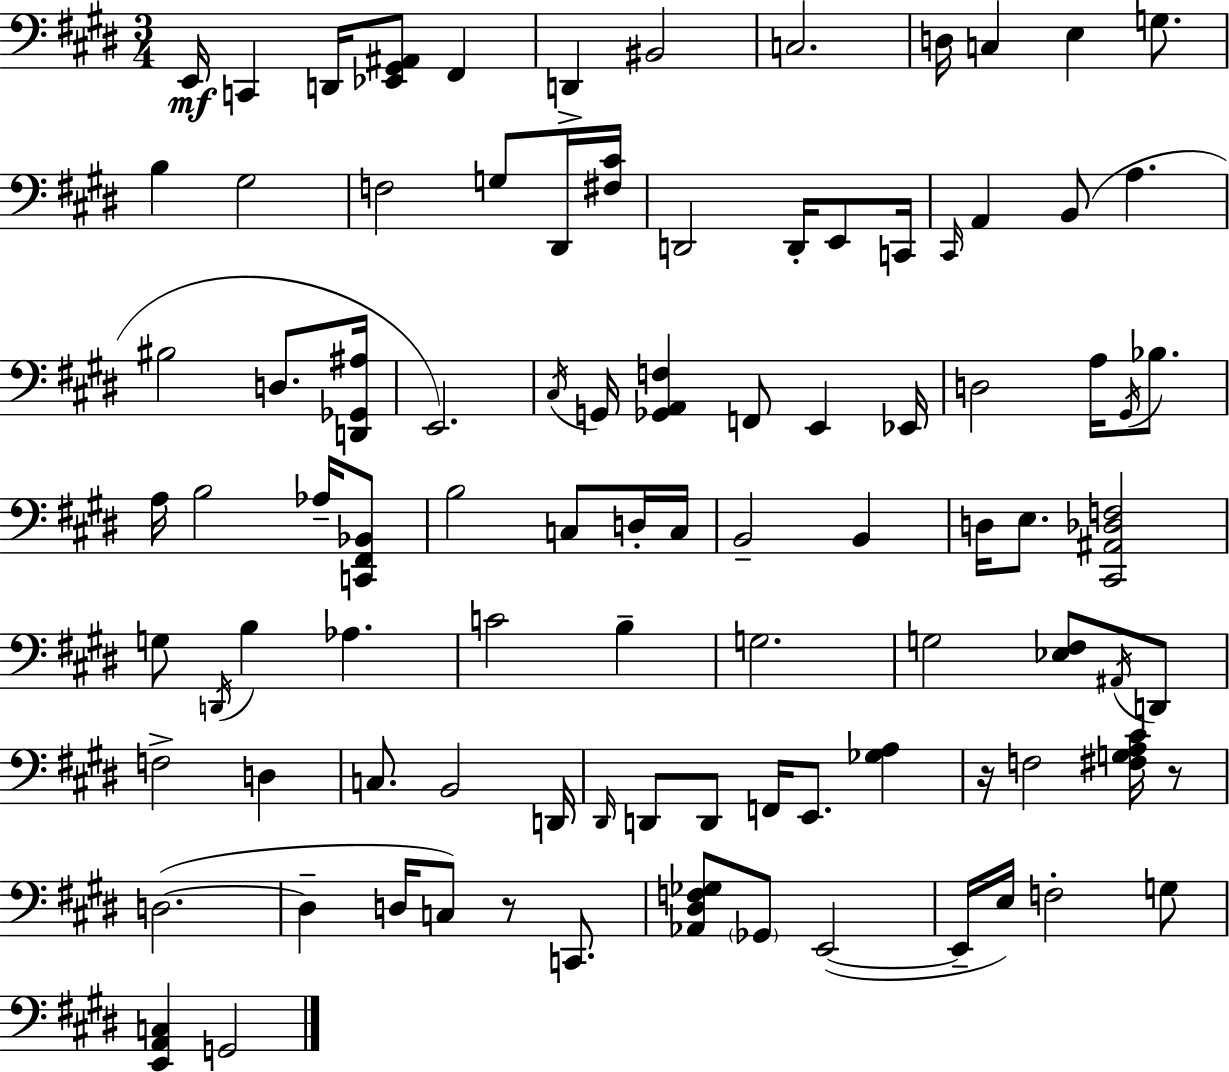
X:1
T:
M:3/4
L:1/8
K:E clef=bass
!mf!E,,/2 =C,,2 =D,,/2 [_E,,G,,^A,,] F,,2 | !accent!=D,,2 ^B,,4 | =C,6 | =D,/2 =C,2 E,2 =G,3/2 |
B,2 G,4 | =F,4 =G, D,,/2 [^F,C]/2 | =D,,4 .=D,,/2 E,, =C,,/2 | {C,,/2} A,,2 (B,, A,3 |
^B,4 =D,3/2 [=D,,_G,,^A,]/2 | E,,6) | {/C,/2} =G,,/2 [_G,,A,,=F,]2 =F,, E,,2 _E,,/2 | =D,4 A,/2 {/G,,/2} _B,3/2 |
A,/2 B,4 !tenuto!_A,/2 [=C,,F,,_B,,] | B,4 =C, .=D,/2 =C,/2 | !tenuto!B,,4 B,,2 | =D,/2 E,3/2 [C,,^A,,_D,=F,]4 |
=G, {/=D,,/2} B,2 _A,3 | =C4 !tenuto!B,2 | =G,6 | =G,4 [_E,F,] {/^A,,/2} =D,, |
!accent!=F,4 =D,2 | =C,3/2 B,,4 =D,,/2 | {D,,/2} =D,, =D,, =F,,/2 E,,3/2 [_G,A,]2 | z/2 =F,4 [^F,=G,A,C]/2 z |
(=D,6- | !tenuto!=D,2 =D,/2 =C,) z =C,,3/2 | [_A,,D,=F,_G,] _G,, (E,,4- | !tenuto!E,,/2 E,/2) .=F,4 =G, |
[E,,A,,=C,]2 =G,,4 |]